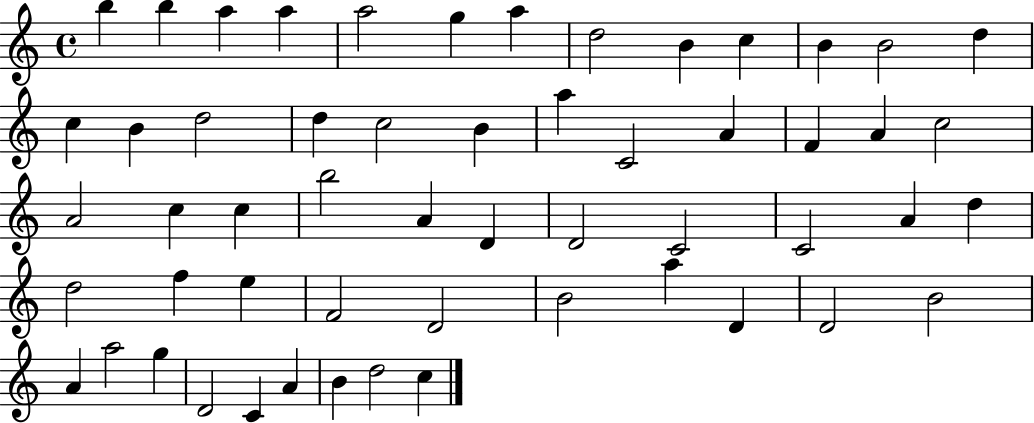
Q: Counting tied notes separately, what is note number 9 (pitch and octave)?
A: B4